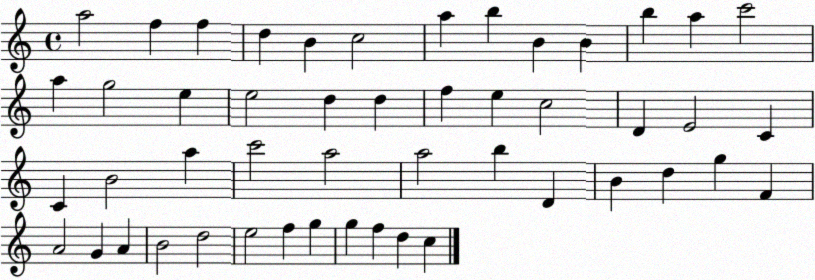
X:1
T:
M:C
L:1/8
K:C
a4 f2 f2 | d2 B2 c4 | a2 b2 B2 B2 | b2 a2 c'4 |
a2 g4 e2 | e4 d2 d2 | f2 e2 c4 | D2 E4 C2 |
C2 B4 a2 | c'4 a4 | a4 b2 D2 | B2 d2 g2 F2 |
A4 G2 A2 | B4 d4 | e4 f2 g2 | g2 f2 d2 c2 |]